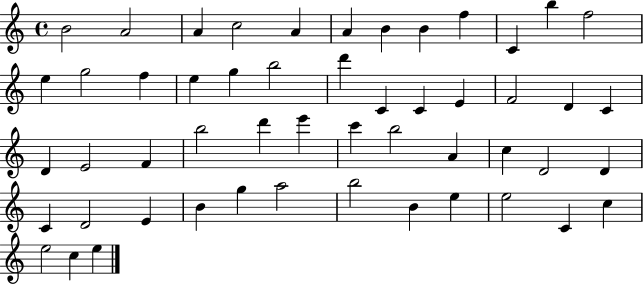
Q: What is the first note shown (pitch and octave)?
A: B4